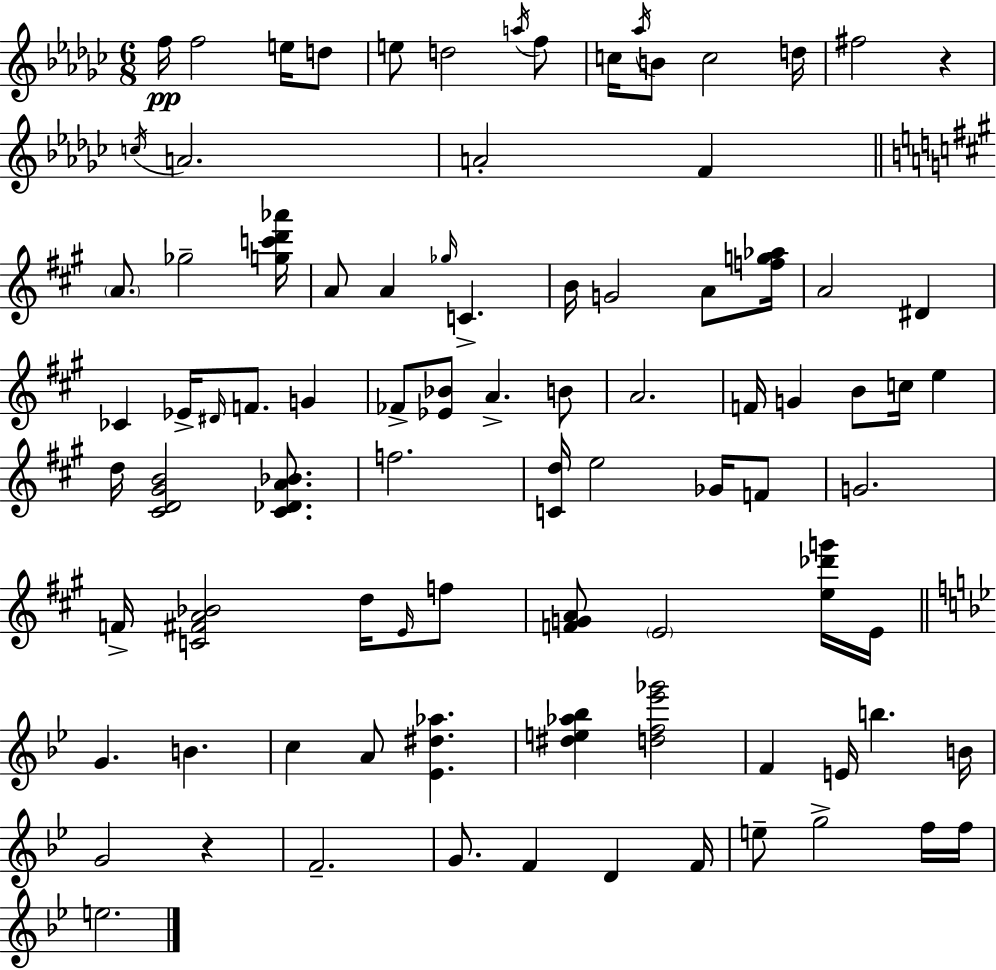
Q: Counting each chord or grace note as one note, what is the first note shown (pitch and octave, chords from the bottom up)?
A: F5